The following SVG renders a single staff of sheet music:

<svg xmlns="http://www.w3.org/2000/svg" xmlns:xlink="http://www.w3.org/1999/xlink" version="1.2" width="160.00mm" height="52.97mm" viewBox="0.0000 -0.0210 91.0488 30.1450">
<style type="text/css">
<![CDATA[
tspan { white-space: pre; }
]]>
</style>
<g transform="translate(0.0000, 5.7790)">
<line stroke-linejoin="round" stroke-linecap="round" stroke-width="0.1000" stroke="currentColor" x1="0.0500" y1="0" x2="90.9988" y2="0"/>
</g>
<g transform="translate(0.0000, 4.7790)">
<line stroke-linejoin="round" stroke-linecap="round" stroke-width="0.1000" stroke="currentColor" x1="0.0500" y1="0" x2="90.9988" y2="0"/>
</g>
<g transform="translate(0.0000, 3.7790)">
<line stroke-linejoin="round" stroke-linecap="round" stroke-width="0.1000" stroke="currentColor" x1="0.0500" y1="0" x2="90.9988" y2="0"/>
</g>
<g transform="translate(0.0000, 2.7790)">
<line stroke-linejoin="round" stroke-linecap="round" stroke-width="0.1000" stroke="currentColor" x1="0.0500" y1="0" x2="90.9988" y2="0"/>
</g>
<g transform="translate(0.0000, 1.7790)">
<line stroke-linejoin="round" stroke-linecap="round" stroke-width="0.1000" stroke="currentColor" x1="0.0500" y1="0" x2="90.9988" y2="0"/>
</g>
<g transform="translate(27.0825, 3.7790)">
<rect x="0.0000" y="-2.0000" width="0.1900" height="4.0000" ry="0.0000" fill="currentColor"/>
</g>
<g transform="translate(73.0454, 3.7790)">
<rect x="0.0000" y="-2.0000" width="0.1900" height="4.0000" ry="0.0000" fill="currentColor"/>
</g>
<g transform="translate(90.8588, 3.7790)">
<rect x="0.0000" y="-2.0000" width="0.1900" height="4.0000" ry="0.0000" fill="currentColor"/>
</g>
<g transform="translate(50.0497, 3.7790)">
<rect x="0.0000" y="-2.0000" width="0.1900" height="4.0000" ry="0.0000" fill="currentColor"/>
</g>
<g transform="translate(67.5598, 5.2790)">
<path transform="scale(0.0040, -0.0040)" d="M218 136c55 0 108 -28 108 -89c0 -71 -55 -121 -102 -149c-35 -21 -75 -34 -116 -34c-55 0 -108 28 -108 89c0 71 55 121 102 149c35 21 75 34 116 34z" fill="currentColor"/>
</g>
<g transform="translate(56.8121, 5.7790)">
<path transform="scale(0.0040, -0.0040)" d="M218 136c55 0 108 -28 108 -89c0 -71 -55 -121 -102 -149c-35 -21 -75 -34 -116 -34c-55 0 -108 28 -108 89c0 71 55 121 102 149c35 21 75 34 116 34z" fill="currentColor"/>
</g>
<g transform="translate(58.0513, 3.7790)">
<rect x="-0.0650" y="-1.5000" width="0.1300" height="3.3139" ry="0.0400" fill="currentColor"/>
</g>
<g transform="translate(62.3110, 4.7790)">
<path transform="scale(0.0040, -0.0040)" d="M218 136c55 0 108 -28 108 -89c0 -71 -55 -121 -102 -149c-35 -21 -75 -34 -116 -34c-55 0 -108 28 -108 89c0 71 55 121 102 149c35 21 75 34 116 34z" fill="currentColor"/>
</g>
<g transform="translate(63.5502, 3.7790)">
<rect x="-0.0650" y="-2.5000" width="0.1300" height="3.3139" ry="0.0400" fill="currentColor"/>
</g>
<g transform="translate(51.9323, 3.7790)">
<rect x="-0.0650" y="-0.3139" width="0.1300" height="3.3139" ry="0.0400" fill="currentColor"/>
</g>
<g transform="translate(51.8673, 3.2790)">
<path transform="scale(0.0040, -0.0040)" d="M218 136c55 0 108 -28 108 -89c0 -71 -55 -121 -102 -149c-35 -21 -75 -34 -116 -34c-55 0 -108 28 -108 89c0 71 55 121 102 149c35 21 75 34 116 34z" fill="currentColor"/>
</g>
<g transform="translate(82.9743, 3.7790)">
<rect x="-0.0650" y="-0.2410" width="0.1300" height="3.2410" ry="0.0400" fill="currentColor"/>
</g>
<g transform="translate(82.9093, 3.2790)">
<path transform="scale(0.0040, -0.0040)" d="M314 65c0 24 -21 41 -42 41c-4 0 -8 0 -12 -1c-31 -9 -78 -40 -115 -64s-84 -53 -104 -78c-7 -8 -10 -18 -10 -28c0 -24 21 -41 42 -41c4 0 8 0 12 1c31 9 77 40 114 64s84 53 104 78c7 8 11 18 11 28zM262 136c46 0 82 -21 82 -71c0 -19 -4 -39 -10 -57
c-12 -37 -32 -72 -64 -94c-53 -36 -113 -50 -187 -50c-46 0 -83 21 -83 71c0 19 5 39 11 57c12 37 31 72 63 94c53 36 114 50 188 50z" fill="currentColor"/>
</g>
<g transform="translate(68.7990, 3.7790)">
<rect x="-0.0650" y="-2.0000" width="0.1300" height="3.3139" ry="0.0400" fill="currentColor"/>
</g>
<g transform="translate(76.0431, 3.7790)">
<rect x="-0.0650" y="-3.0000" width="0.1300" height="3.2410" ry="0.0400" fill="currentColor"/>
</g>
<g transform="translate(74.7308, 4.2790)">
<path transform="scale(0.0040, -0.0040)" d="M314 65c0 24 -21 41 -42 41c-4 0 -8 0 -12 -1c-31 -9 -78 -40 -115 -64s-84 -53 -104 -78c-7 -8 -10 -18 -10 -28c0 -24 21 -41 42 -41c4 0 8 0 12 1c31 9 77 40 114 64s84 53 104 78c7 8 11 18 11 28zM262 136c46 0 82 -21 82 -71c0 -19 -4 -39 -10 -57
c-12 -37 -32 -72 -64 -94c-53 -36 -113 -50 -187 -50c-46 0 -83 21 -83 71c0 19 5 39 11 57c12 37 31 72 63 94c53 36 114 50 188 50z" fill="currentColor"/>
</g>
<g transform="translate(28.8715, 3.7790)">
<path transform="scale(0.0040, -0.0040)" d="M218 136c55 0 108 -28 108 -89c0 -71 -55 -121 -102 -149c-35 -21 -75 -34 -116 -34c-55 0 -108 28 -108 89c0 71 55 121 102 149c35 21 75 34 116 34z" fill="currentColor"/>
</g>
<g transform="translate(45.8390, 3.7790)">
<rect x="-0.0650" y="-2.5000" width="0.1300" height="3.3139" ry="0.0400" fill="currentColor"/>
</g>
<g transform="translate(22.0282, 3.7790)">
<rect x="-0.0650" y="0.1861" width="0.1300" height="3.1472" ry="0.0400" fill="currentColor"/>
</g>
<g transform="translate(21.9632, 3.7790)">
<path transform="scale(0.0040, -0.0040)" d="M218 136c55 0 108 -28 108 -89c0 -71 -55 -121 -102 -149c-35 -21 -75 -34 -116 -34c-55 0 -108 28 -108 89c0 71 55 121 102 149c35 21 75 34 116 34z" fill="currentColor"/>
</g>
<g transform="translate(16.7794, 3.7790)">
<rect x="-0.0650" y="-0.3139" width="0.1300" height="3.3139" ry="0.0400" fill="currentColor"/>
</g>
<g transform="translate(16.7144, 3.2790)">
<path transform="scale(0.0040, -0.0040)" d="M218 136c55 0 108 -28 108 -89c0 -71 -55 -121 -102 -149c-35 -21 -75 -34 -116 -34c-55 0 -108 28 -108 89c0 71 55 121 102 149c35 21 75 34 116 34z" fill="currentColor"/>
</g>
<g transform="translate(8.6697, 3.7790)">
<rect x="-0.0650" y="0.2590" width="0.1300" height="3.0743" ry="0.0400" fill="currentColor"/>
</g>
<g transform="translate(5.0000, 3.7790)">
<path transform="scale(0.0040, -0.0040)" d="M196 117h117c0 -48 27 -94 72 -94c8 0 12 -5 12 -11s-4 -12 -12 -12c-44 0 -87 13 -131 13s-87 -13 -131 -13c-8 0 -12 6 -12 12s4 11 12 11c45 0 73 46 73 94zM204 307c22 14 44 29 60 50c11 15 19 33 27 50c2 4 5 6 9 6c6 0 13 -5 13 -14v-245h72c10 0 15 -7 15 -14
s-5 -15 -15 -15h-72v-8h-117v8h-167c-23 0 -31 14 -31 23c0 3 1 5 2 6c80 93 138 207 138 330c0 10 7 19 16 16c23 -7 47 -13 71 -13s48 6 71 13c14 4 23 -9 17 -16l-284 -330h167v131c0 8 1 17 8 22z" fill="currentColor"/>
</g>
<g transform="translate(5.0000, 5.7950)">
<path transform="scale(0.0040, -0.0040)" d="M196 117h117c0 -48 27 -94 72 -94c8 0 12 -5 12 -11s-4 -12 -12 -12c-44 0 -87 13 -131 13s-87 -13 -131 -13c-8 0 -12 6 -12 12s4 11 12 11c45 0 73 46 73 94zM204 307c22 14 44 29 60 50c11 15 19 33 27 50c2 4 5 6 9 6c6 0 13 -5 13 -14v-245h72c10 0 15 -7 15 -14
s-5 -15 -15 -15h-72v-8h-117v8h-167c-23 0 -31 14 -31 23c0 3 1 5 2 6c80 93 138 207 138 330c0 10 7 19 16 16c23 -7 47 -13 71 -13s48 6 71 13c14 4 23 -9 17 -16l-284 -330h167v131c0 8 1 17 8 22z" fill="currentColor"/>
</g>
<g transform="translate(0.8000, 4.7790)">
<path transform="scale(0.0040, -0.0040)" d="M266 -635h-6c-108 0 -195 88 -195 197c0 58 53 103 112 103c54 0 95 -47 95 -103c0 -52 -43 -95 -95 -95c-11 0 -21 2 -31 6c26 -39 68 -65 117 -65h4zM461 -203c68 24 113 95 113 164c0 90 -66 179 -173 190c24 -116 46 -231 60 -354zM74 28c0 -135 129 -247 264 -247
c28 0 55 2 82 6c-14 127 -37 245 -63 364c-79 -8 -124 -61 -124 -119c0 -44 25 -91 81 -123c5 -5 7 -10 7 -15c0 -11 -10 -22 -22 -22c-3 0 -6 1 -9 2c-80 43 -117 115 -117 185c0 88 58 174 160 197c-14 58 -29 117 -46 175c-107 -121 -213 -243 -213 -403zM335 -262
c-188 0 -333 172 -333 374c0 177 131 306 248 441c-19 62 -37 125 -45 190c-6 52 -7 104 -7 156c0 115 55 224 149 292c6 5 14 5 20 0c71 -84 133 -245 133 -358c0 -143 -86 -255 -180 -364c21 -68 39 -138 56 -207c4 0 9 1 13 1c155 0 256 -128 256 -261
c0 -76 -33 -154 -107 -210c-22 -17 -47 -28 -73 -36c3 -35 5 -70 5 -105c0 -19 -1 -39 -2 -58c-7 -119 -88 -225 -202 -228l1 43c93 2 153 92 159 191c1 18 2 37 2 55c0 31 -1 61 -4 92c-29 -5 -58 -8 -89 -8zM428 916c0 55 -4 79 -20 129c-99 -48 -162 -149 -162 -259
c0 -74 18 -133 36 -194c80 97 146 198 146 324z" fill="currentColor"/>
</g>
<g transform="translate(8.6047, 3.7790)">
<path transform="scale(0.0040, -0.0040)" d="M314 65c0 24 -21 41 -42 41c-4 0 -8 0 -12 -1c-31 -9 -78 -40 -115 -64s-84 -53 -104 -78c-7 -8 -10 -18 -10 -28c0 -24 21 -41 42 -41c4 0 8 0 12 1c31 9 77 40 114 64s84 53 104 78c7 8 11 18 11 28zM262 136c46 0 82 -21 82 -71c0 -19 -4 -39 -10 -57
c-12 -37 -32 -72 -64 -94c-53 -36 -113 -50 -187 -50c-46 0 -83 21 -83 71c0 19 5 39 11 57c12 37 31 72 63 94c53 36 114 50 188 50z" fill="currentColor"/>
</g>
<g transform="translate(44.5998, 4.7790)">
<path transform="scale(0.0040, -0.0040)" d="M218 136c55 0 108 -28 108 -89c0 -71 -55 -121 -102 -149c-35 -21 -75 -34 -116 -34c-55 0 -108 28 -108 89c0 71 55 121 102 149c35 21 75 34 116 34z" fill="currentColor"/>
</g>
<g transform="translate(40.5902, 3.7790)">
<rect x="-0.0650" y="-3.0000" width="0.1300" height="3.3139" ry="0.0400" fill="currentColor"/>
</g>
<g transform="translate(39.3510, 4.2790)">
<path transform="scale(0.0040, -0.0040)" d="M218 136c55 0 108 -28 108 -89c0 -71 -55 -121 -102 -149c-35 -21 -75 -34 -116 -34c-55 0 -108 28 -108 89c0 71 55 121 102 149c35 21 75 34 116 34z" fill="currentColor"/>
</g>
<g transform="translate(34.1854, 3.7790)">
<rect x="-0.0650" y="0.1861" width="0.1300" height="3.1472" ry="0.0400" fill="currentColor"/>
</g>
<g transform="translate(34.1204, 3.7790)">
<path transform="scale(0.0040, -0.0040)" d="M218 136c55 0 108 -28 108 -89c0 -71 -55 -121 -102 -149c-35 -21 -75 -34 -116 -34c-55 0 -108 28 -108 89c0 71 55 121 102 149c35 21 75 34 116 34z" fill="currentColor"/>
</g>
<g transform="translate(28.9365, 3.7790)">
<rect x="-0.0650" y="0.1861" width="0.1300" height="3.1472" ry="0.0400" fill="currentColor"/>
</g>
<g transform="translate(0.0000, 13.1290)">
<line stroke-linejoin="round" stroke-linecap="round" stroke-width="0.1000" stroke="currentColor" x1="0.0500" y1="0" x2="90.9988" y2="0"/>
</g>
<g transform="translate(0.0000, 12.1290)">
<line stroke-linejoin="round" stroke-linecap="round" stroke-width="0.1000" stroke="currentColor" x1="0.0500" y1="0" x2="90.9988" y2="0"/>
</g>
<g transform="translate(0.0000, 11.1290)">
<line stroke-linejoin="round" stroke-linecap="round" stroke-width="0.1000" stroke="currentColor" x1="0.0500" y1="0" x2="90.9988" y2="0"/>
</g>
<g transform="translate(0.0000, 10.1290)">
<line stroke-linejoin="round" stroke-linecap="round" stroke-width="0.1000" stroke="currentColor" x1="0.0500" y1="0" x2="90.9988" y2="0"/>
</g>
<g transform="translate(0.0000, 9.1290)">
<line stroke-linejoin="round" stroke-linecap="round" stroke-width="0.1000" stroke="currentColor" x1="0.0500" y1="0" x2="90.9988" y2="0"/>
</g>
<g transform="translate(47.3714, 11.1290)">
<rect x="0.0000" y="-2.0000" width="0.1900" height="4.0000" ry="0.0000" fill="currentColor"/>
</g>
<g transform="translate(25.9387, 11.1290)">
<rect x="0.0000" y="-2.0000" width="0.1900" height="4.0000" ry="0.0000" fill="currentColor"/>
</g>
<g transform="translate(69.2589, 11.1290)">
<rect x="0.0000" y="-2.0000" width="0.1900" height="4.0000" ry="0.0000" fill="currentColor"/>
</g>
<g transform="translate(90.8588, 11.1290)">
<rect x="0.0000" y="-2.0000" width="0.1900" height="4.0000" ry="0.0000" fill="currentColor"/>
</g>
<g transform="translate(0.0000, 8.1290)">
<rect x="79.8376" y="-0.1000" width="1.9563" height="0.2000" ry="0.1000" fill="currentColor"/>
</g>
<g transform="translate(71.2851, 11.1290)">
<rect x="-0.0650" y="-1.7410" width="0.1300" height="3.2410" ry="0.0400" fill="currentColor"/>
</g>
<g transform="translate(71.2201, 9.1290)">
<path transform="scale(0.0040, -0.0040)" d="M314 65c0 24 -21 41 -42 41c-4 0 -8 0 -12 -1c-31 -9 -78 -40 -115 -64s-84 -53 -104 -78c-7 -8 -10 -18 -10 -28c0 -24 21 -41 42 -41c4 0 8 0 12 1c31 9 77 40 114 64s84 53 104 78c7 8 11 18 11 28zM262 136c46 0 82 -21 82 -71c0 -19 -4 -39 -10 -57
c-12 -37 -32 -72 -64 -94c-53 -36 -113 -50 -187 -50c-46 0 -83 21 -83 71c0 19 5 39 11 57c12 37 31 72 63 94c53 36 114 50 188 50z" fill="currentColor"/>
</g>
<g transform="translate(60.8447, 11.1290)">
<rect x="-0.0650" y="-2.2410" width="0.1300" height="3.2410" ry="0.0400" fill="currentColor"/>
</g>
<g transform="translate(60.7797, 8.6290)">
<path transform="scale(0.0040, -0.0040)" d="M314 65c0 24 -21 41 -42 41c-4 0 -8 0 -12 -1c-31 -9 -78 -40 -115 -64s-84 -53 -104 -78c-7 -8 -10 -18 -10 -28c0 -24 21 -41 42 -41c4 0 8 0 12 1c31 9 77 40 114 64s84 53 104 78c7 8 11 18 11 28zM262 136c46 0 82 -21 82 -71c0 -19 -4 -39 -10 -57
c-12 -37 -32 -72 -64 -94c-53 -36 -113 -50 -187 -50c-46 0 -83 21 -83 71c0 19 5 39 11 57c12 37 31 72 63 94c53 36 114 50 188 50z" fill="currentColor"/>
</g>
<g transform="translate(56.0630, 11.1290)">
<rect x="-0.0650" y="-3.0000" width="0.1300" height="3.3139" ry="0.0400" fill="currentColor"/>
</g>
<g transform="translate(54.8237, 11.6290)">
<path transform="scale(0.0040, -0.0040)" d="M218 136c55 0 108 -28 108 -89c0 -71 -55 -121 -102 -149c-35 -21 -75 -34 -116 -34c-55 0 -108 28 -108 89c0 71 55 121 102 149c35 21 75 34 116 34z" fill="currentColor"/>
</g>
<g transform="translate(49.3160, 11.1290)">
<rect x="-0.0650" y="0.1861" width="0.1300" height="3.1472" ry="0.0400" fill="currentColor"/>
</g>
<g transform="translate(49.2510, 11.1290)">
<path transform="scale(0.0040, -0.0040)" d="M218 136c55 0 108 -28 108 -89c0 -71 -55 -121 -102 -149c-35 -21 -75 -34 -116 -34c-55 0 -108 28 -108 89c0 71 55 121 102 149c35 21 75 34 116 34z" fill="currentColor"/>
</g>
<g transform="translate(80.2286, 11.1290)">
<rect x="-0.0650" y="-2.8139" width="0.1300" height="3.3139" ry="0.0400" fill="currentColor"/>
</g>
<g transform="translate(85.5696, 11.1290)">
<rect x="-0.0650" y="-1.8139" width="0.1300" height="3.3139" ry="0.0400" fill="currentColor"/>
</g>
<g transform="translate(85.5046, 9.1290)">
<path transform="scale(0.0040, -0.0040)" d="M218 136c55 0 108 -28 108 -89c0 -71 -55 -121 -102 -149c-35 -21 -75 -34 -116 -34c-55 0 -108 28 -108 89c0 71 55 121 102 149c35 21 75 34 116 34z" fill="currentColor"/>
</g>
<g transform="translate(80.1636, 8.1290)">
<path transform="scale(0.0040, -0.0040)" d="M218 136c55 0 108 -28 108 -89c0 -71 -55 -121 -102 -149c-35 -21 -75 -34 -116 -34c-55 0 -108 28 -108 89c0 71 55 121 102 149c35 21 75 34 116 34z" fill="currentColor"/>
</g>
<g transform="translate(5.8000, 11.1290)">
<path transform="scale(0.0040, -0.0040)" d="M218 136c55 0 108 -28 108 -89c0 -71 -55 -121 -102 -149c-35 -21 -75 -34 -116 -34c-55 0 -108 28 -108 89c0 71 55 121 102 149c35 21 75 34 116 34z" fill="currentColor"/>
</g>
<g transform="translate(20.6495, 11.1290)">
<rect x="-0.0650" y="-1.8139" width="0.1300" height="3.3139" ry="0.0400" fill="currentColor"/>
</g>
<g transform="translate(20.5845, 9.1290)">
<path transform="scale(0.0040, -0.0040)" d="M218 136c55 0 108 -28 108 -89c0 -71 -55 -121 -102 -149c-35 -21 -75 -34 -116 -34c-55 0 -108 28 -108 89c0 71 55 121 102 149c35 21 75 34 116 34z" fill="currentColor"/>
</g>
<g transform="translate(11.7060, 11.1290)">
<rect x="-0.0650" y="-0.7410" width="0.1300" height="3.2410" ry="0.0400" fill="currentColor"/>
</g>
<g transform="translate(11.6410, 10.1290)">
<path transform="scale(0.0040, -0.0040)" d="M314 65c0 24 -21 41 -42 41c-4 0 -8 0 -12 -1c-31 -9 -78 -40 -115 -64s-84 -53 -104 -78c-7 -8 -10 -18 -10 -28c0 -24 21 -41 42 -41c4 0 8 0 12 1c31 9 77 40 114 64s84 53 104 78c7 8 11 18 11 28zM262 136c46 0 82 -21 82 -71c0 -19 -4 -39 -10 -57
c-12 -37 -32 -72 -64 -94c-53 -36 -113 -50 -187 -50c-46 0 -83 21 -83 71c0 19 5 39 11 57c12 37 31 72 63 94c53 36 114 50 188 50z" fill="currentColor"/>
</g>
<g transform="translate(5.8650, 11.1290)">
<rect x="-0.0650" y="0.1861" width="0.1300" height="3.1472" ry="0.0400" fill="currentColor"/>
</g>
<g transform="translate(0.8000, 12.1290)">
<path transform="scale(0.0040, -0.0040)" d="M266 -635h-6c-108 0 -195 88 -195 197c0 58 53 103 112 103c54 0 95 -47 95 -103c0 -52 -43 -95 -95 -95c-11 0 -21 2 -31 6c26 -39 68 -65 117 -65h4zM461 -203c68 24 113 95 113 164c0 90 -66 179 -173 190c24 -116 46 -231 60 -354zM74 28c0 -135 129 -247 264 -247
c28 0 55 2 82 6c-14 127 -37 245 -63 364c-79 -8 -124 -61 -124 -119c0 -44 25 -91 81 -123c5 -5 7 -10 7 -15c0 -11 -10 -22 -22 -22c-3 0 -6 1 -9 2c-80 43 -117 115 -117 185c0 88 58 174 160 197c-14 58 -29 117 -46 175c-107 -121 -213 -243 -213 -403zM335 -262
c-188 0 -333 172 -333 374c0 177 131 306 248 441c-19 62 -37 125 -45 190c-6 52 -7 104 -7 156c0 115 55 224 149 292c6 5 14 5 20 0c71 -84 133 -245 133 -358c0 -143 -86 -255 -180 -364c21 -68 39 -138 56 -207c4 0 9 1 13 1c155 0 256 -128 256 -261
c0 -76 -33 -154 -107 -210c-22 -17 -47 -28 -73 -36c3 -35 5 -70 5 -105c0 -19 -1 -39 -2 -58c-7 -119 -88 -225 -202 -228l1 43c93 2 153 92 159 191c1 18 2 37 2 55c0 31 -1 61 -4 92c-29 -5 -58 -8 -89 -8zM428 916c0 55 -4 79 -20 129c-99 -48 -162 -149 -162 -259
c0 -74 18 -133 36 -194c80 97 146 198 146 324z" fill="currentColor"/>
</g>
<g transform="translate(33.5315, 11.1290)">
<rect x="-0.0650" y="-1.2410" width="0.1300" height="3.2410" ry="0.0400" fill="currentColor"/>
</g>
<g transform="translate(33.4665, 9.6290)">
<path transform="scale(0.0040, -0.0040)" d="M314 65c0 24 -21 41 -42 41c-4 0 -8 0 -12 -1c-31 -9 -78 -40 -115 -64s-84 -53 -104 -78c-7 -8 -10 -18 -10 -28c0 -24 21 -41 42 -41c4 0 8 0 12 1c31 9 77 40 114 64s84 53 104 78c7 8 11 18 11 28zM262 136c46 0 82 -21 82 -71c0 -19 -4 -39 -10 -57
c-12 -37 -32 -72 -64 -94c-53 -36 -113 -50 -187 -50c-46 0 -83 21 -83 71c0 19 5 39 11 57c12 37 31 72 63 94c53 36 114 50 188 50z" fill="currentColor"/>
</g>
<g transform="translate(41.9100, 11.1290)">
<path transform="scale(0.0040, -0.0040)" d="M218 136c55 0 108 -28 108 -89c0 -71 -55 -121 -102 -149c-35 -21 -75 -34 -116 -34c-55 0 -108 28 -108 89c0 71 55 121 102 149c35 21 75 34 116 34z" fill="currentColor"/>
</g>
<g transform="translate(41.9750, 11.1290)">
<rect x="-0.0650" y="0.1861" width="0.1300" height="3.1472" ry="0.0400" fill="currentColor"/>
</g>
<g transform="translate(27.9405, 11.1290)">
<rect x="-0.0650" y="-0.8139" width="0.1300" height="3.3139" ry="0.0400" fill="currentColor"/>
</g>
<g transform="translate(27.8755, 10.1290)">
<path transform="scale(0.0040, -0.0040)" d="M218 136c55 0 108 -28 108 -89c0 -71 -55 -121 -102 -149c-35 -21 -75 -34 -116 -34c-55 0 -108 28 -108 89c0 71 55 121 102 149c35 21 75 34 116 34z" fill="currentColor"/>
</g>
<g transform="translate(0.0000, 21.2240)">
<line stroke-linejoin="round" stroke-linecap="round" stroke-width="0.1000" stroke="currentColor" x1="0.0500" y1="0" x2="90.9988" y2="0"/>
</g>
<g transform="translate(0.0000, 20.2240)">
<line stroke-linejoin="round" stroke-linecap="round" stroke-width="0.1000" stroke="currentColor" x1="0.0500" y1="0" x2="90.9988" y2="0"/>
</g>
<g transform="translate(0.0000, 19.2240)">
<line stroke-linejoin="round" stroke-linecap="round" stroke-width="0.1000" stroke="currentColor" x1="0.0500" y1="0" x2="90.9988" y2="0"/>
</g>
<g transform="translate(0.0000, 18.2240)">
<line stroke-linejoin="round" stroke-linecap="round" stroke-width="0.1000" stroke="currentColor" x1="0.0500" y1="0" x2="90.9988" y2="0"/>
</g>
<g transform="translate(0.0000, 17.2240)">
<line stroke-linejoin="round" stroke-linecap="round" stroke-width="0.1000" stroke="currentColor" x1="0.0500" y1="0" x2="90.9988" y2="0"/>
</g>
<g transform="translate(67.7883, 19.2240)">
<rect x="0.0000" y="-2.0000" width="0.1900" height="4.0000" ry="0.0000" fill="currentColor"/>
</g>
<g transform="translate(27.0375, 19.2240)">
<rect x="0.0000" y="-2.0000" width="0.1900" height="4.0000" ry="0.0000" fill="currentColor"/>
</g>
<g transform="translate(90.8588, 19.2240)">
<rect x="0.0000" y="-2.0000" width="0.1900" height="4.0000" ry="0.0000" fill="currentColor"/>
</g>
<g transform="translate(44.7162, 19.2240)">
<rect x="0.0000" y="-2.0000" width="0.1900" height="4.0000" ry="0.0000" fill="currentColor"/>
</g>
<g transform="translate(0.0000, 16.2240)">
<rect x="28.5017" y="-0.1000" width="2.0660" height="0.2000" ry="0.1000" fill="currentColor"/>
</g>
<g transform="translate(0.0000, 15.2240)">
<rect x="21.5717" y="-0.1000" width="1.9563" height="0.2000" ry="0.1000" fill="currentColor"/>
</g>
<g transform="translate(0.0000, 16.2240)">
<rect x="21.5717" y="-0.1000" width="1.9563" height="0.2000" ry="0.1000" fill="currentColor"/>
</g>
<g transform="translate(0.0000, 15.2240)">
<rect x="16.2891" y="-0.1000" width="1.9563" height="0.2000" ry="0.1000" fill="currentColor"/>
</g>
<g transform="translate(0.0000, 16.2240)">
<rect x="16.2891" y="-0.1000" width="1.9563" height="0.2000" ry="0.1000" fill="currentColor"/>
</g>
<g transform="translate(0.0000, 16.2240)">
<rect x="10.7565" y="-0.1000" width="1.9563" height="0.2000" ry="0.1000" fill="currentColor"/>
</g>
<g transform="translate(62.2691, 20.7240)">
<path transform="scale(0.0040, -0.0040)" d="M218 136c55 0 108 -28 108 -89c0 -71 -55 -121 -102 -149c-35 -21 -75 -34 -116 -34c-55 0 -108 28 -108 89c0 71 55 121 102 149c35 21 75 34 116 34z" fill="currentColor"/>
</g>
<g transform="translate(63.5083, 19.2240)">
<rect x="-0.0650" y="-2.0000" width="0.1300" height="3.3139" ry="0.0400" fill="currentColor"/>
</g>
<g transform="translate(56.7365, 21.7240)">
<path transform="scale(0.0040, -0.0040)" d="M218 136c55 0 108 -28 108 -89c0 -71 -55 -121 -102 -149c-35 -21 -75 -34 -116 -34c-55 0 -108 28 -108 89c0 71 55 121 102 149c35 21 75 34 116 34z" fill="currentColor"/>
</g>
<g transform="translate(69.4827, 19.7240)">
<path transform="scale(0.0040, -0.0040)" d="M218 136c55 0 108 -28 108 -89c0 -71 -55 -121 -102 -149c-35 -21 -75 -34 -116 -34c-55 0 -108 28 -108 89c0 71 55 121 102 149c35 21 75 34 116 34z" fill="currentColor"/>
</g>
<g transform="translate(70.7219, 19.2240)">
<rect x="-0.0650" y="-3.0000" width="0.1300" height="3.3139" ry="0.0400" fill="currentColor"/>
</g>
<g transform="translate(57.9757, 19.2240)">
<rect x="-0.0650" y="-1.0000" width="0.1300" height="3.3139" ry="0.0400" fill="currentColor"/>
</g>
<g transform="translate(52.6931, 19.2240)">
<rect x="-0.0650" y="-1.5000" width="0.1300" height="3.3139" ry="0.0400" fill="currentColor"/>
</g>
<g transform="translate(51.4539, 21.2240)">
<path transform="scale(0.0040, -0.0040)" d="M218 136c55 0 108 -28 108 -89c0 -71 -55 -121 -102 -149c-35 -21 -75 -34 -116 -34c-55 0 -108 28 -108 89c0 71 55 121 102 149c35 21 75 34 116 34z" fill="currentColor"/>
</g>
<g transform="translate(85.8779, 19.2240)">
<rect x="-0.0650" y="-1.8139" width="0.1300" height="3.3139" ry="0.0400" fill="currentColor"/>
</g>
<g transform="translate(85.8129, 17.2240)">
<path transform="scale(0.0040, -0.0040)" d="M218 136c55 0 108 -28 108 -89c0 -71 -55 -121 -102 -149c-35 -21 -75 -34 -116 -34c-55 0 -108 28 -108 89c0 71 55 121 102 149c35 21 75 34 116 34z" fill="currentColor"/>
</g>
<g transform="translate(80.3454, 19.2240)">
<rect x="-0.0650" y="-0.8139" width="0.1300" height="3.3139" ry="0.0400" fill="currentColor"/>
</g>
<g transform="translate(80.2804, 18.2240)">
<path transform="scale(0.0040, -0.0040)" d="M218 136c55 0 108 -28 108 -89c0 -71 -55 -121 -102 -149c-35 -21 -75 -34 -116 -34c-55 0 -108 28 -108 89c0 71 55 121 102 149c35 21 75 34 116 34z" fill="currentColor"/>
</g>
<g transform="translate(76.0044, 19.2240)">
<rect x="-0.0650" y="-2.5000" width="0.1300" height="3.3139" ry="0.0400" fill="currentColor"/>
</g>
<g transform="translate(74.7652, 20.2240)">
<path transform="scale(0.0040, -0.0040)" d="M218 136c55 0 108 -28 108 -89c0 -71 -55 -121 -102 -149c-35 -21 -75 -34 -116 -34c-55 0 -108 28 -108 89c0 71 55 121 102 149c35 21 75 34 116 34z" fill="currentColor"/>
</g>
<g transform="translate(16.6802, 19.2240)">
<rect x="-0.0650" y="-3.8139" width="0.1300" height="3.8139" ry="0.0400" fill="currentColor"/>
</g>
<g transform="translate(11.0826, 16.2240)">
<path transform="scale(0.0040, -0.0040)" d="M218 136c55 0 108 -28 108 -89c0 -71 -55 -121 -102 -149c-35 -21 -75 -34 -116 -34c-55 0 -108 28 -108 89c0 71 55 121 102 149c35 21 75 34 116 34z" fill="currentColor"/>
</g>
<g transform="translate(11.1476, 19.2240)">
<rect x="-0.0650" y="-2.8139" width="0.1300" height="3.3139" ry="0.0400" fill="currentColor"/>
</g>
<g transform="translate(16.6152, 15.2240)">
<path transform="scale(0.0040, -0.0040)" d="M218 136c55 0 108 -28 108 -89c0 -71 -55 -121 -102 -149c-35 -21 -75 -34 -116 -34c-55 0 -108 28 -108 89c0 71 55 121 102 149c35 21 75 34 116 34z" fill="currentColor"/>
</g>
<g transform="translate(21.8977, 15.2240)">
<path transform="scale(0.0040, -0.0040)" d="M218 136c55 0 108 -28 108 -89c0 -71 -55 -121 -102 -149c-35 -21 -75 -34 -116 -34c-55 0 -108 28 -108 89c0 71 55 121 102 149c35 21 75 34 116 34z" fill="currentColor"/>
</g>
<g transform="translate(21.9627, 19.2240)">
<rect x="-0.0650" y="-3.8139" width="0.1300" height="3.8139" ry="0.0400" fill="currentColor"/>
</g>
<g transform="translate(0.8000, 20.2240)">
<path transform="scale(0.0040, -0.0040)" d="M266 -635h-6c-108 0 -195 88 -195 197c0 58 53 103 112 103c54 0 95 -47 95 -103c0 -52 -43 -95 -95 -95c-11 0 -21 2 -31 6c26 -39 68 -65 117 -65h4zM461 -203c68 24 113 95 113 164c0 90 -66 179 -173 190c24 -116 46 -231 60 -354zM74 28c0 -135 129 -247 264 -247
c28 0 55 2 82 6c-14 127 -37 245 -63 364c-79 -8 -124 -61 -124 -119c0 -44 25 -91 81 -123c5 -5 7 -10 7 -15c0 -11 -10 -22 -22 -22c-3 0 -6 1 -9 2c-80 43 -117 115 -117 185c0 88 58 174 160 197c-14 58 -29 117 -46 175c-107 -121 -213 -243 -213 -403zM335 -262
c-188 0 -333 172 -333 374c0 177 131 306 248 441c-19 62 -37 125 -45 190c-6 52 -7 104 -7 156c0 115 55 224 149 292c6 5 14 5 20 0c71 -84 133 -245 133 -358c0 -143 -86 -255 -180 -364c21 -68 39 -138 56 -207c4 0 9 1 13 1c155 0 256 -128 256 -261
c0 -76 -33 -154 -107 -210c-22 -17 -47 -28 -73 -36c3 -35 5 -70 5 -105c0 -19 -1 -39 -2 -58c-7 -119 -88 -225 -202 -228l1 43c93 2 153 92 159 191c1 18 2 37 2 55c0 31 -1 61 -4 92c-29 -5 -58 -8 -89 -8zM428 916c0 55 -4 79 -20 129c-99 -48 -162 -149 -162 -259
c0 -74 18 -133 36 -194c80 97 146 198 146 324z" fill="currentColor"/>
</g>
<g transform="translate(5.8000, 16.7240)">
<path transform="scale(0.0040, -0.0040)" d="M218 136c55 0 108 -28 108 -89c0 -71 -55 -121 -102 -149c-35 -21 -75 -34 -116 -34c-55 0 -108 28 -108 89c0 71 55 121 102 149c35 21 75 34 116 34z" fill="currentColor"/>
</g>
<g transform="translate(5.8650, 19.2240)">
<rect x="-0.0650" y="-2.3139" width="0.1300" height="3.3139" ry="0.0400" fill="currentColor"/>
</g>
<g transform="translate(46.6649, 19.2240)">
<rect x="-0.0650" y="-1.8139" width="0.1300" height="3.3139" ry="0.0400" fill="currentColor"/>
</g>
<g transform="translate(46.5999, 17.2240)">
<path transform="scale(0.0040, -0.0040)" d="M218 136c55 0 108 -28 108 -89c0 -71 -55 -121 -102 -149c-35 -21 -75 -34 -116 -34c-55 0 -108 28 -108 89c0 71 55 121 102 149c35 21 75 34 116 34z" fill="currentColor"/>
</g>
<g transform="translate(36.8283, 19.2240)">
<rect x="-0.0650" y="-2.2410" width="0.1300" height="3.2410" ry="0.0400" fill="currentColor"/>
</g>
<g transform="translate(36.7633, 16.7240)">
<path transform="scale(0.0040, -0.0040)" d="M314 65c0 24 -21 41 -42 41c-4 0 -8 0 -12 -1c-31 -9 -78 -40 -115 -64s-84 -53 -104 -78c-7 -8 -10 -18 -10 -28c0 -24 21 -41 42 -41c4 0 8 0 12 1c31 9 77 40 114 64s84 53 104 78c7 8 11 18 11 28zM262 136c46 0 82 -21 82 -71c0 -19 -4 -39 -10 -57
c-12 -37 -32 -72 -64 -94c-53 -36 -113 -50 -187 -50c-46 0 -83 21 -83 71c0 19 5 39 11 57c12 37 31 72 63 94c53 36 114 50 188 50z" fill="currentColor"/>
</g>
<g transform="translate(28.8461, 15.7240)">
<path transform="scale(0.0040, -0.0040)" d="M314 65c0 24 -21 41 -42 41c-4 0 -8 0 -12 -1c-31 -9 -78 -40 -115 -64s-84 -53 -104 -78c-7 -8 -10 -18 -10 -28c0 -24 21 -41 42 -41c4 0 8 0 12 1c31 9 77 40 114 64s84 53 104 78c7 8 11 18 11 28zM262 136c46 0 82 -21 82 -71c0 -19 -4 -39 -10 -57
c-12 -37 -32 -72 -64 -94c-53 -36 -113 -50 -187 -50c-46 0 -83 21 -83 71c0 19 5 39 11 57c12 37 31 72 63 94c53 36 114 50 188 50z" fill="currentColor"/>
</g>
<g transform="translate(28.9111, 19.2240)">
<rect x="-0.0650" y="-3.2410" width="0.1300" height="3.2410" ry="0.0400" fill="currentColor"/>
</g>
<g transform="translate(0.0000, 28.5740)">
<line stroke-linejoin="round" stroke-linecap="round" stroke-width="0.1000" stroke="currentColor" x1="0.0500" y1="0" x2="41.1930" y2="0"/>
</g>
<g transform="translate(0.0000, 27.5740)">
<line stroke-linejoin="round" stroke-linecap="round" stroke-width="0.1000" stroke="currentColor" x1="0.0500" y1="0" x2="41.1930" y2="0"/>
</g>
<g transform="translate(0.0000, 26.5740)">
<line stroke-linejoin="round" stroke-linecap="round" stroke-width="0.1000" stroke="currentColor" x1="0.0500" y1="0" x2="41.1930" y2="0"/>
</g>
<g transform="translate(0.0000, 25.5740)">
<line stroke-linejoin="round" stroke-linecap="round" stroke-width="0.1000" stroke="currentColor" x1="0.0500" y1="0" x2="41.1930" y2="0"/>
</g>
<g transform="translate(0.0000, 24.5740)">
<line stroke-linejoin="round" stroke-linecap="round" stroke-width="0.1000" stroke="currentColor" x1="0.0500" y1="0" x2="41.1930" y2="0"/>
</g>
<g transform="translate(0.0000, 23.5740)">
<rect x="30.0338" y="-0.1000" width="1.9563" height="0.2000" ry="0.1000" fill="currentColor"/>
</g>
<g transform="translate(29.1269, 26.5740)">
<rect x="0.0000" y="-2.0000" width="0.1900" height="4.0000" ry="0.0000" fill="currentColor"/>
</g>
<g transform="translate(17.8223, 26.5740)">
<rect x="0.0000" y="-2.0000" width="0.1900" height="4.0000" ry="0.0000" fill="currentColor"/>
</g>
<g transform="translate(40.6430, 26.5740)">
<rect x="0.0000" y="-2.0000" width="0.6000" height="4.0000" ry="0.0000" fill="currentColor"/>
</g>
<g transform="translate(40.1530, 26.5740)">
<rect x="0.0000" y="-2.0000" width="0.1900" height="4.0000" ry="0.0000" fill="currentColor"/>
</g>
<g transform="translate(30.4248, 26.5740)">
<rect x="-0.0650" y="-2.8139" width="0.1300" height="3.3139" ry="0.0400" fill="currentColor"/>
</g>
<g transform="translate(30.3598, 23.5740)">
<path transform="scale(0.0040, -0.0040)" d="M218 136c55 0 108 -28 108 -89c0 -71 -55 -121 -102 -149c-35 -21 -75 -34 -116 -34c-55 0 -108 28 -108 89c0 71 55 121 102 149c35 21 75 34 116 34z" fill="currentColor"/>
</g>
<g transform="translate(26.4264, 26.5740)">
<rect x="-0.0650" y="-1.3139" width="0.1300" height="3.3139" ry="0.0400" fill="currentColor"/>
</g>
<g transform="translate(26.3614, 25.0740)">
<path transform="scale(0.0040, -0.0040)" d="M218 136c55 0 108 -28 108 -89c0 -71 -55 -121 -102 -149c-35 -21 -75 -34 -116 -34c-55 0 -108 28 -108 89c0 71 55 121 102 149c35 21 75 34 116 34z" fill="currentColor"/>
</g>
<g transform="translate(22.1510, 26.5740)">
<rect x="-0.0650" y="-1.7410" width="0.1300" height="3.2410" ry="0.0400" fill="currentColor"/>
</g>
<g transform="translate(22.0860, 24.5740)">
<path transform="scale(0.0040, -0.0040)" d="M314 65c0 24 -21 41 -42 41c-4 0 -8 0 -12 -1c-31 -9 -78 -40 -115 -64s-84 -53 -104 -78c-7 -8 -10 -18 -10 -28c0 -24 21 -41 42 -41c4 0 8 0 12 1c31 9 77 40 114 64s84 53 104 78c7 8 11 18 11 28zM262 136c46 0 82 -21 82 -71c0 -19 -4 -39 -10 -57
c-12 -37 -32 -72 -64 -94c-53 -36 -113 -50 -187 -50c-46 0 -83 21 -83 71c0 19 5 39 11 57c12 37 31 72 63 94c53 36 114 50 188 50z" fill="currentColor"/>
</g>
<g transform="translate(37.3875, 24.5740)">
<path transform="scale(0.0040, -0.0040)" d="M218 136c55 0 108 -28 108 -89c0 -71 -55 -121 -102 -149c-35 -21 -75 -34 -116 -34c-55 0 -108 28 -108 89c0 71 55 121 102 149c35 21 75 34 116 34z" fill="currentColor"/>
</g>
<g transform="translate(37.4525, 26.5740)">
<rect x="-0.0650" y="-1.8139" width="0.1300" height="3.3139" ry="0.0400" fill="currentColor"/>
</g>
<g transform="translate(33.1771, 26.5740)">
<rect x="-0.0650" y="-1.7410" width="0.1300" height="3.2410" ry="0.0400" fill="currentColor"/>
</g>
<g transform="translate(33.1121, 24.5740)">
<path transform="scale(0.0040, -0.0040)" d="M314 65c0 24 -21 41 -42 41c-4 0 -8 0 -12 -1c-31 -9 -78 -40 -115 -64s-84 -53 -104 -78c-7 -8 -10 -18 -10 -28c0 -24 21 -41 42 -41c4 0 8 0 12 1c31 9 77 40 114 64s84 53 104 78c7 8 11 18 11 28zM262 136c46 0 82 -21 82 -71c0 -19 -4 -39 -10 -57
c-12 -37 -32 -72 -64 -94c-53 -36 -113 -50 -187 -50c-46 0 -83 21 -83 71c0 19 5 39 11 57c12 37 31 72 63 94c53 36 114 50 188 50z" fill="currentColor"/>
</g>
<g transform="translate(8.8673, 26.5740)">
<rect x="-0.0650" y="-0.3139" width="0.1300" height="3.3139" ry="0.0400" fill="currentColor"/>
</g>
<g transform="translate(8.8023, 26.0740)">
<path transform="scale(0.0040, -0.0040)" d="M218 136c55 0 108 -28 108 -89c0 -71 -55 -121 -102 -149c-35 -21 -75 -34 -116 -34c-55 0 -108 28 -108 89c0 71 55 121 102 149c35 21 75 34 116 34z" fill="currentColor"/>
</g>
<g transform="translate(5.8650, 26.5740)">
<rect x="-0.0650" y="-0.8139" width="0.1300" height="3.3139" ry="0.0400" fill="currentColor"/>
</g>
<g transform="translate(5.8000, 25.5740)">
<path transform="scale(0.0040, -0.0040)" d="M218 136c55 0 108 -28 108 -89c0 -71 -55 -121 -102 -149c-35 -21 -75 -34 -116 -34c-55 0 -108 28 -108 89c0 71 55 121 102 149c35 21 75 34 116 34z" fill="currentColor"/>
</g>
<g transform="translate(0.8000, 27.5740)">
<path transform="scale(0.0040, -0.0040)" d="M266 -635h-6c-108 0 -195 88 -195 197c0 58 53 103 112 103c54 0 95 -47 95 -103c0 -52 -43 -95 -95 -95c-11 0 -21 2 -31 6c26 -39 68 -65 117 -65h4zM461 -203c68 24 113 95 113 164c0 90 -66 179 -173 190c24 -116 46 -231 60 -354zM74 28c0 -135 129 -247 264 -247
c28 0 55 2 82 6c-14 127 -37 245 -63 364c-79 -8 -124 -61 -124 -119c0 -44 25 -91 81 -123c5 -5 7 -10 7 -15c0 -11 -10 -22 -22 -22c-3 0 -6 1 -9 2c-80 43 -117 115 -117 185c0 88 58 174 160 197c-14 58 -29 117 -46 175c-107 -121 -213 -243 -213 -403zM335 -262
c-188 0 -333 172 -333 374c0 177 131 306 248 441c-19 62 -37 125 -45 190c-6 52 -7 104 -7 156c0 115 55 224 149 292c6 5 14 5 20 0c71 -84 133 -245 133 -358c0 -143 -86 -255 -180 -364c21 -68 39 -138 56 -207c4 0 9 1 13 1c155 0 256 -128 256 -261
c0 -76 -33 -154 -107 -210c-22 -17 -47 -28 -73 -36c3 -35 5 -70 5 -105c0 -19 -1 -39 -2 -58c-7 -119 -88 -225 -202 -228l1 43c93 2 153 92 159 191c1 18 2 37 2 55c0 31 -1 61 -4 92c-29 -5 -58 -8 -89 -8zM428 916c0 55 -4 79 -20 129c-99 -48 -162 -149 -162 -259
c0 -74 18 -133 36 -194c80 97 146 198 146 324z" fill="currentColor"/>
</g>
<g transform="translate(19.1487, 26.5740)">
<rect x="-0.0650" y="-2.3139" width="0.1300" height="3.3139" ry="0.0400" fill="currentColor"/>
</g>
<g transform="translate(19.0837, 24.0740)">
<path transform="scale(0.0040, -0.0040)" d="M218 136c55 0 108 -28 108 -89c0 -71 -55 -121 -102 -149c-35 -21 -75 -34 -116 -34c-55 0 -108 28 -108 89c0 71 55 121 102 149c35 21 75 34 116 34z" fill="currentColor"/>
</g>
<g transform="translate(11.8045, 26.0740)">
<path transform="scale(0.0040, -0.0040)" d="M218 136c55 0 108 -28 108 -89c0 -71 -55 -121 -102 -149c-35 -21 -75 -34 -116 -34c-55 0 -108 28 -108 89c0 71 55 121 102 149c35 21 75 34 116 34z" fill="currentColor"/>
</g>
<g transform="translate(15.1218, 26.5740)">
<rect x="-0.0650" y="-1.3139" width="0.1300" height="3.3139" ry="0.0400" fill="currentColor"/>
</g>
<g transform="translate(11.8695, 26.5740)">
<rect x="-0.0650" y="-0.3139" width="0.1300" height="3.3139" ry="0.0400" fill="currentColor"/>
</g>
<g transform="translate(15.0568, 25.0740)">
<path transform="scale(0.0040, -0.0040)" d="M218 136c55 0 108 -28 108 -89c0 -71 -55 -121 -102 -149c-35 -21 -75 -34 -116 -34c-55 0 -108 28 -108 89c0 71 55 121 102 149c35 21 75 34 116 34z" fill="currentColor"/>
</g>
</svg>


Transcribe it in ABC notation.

X:1
T:
M:4/4
L:1/8
K:C
B4 c2 B2 | B2 B2 A2 G2 | c2 E2 G2 F2 | A4 c4 |
B2 d4 f2 | d2 e4 B2 | B2 A2 g4 | f4 a2 f2 |
g2 a2 c'2 c'2 | b4 g4 | f2 E2 D2 F2 | A2 G2 d2 f2 |
d2 c2 c2 e2 | g2 f4 e2 | a2 f4 f2 |]